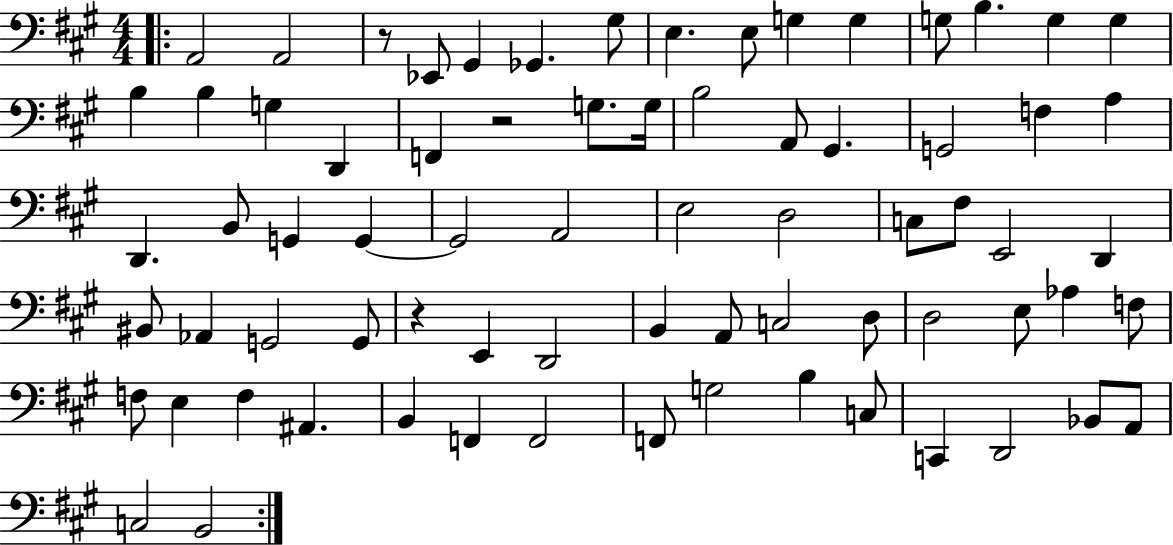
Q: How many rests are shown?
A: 3